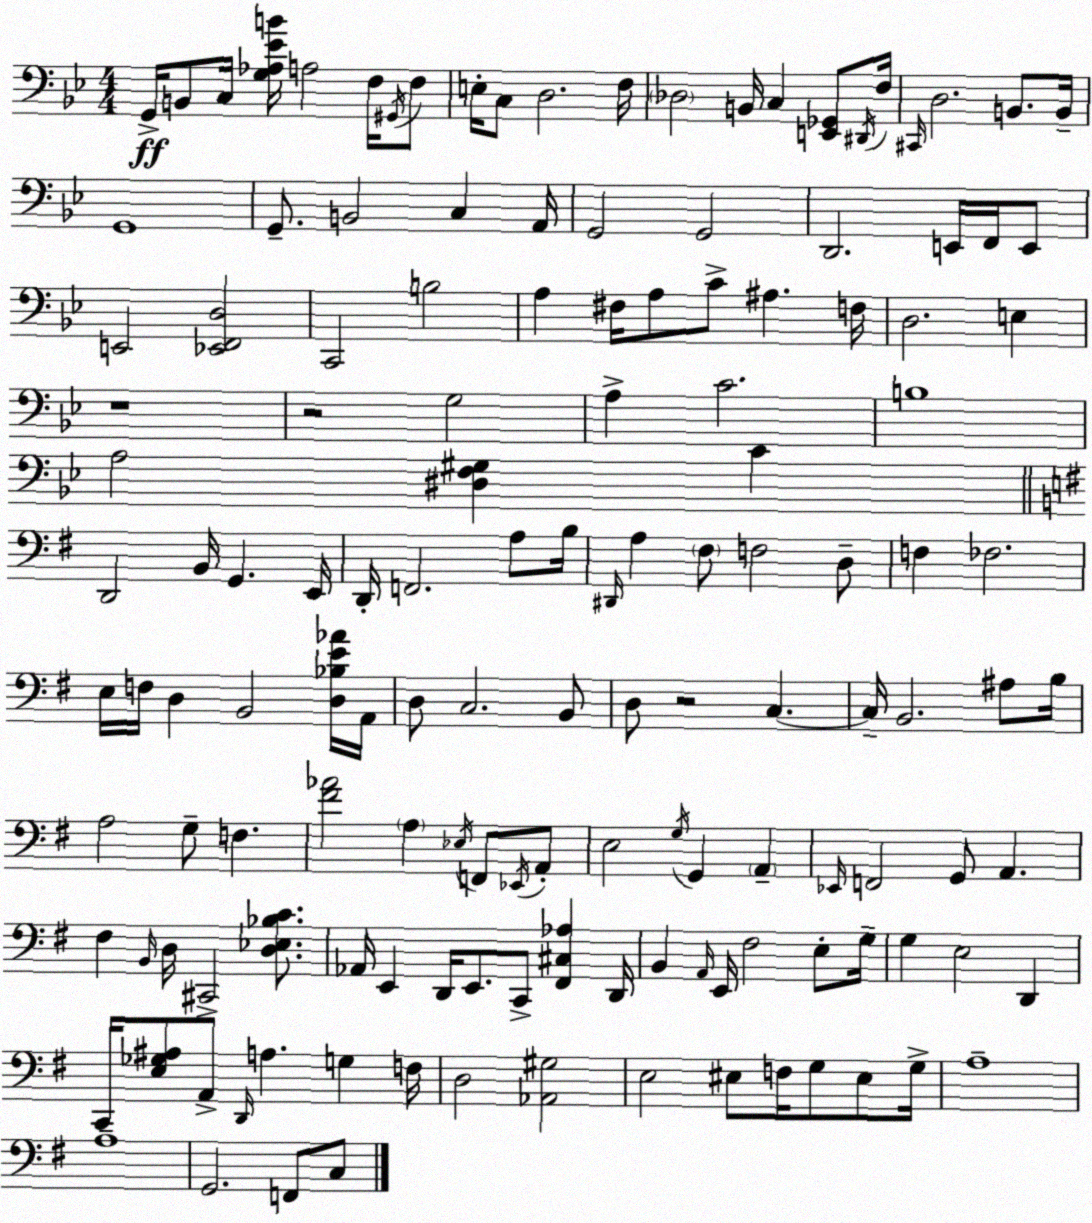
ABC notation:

X:1
T:
M:4/4
L:1/8
K:Gm clef=bass
!ff!!accent!G,,/2 =B,, C,/2 [G,_A,E=B]/2 =A,4 F,/2 {/^G,,/2} F, | .=E,/2 C, D,6 F,/2 | _D,4 =B,,/2 C,2 [=E,,_G,,] {/^D,,/2} F,/2 | {^C,,/2} D,6 =B,,3/2 !tenuto!=B,,/2 |
G,,8 | !tenuto!G,,3/2 =B,,4 C,2 A,,/2 | G,,4 G,,4 | D,,6 =E,,/2 F,,/2 =E,, |
=E,,4 [_E,,F,,D,]4 | C,,4 =B,4 | A,2 ^F,/2 A, !accent!C ^A,3 =F,/2 | D,6 =E,2 |
z8 | z4 G,4 | !accent!A,2 C6 | =B,8 |
A,4 [^D,F,^G,]2 C2 ||
K:G clef=bass
D,,4 B,,/2 G,,3 E,,/2 | .D,,/2 =F,,6 A, B,/2 | {^D,,/2} A,2 F, =F,4 !tenuto!=D, | =F,2 _F,6 |
E,/2 =F,/2 D,2 B,,4 [D,_B,E_A]/2 =A,,/2 | D, C,6 B,, | D, z4 C,3- | !tenuto!C,/2 B,,6 ^A, B,/2 |
A,4 !tenuto!G, =F,3 | [F_A]4 =A,2 {/_E,/2} =F,, {/_E,,/2} .=A,, | E,4 {/G,/2} G,,2 !tenuto!A,,2 | {_E,,/2} =F,,4 G,, A,,3 |
F,2 {B,,/2} D,/2 !accent!^C,,4 [D,_E,_B,=C]3/2 | _A,,/2 E,,2 D,,/2 E,,3/2 !accent!C,, [F,,^C,_A,]2 D,,/2 | B,,2 {A,,/2} E,,/2 F,4 .E, !tenuto!G,/2 | G,2 E,4 D,,2 |
C,,/2 [E,_G,^A,] !accent!=A,, {D,,/2} =A,3 =G,2 =F,/2 | D,4 [_A,,^G,]4 | E,4 ^E, =F,/2 G, ^E, !accent!G,/2 | !tenuto!A,8 |
!tenuto!A,8 | G,,6 =F,, C, |]